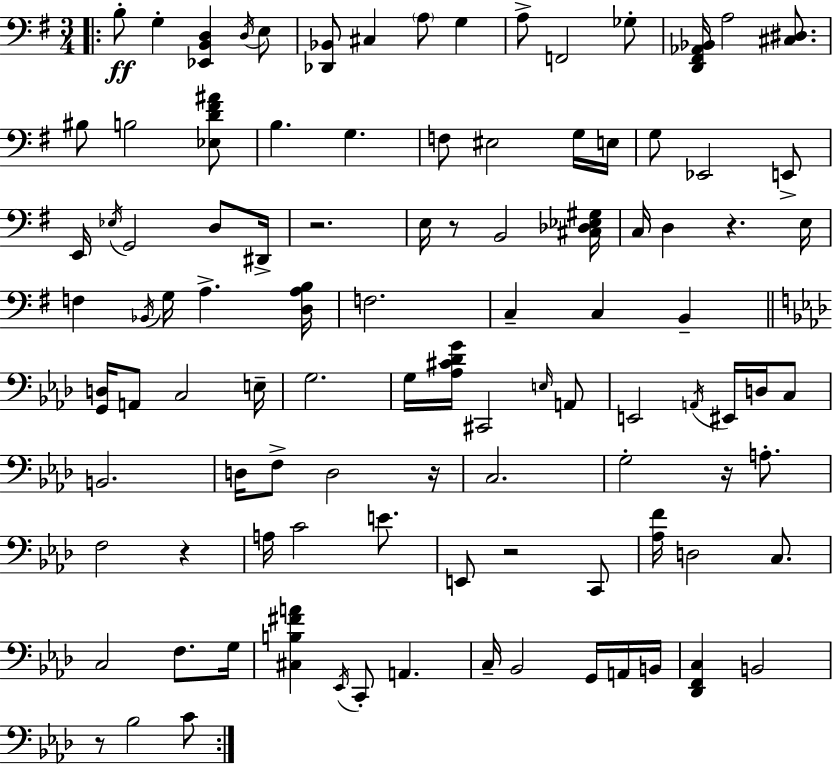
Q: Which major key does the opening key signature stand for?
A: G major